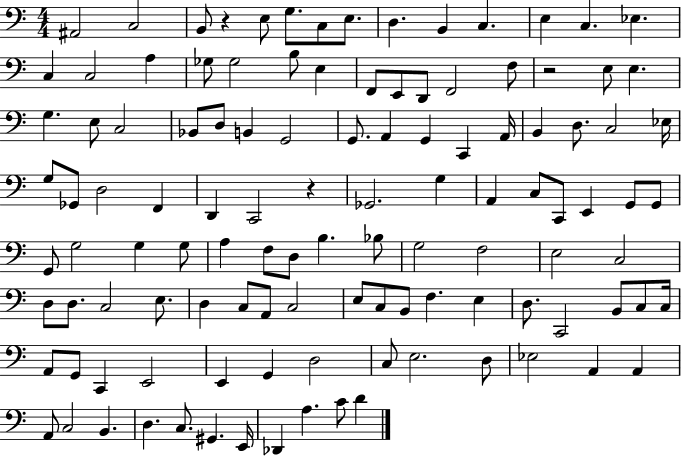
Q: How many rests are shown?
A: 3